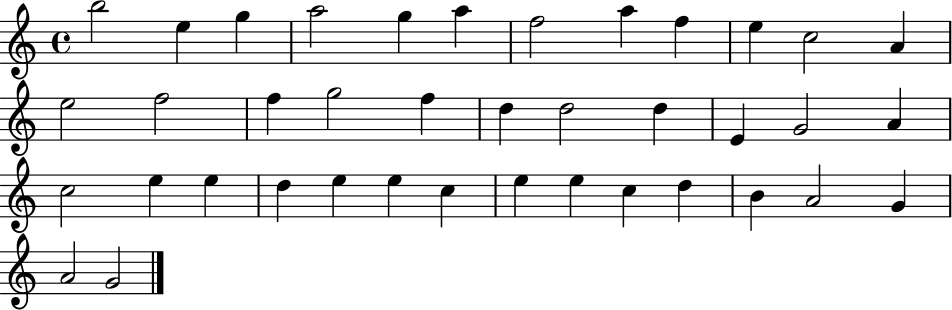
{
  \clef treble
  \time 4/4
  \defaultTimeSignature
  \key c \major
  b''2 e''4 g''4 | a''2 g''4 a''4 | f''2 a''4 f''4 | e''4 c''2 a'4 | \break e''2 f''2 | f''4 g''2 f''4 | d''4 d''2 d''4 | e'4 g'2 a'4 | \break c''2 e''4 e''4 | d''4 e''4 e''4 c''4 | e''4 e''4 c''4 d''4 | b'4 a'2 g'4 | \break a'2 g'2 | \bar "|."
}